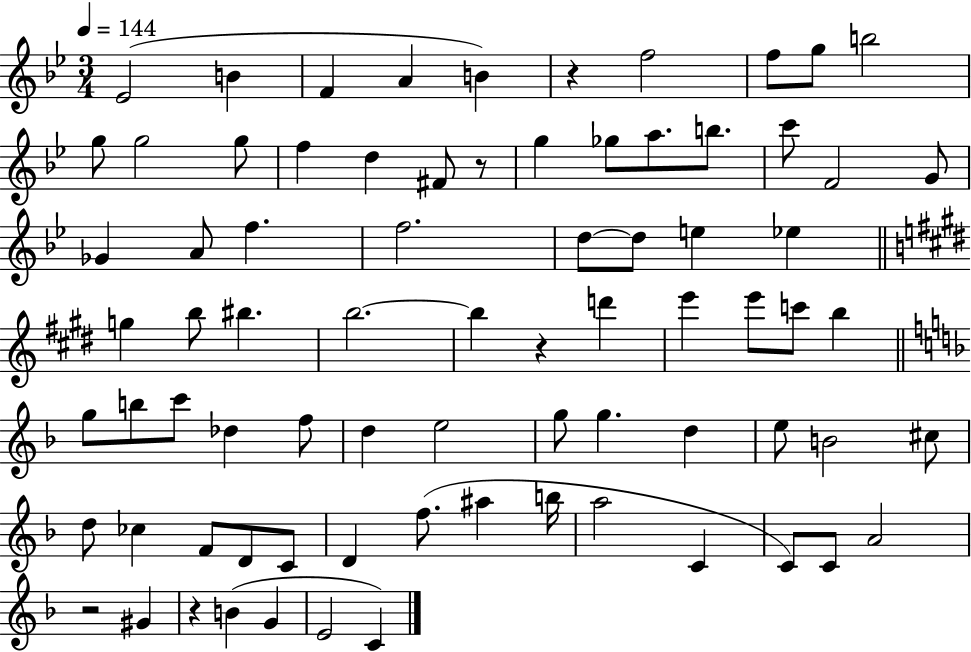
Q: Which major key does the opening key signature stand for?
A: Bb major